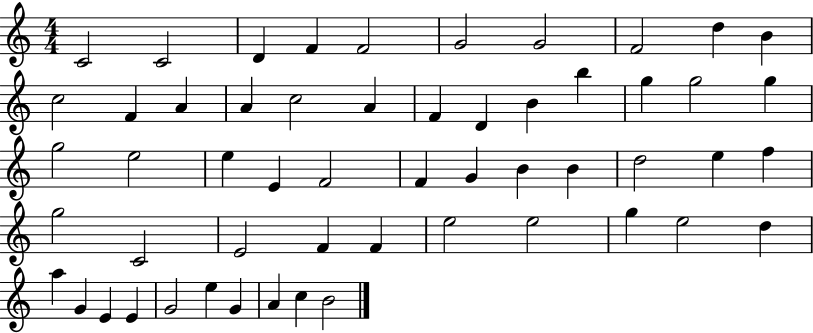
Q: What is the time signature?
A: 4/4